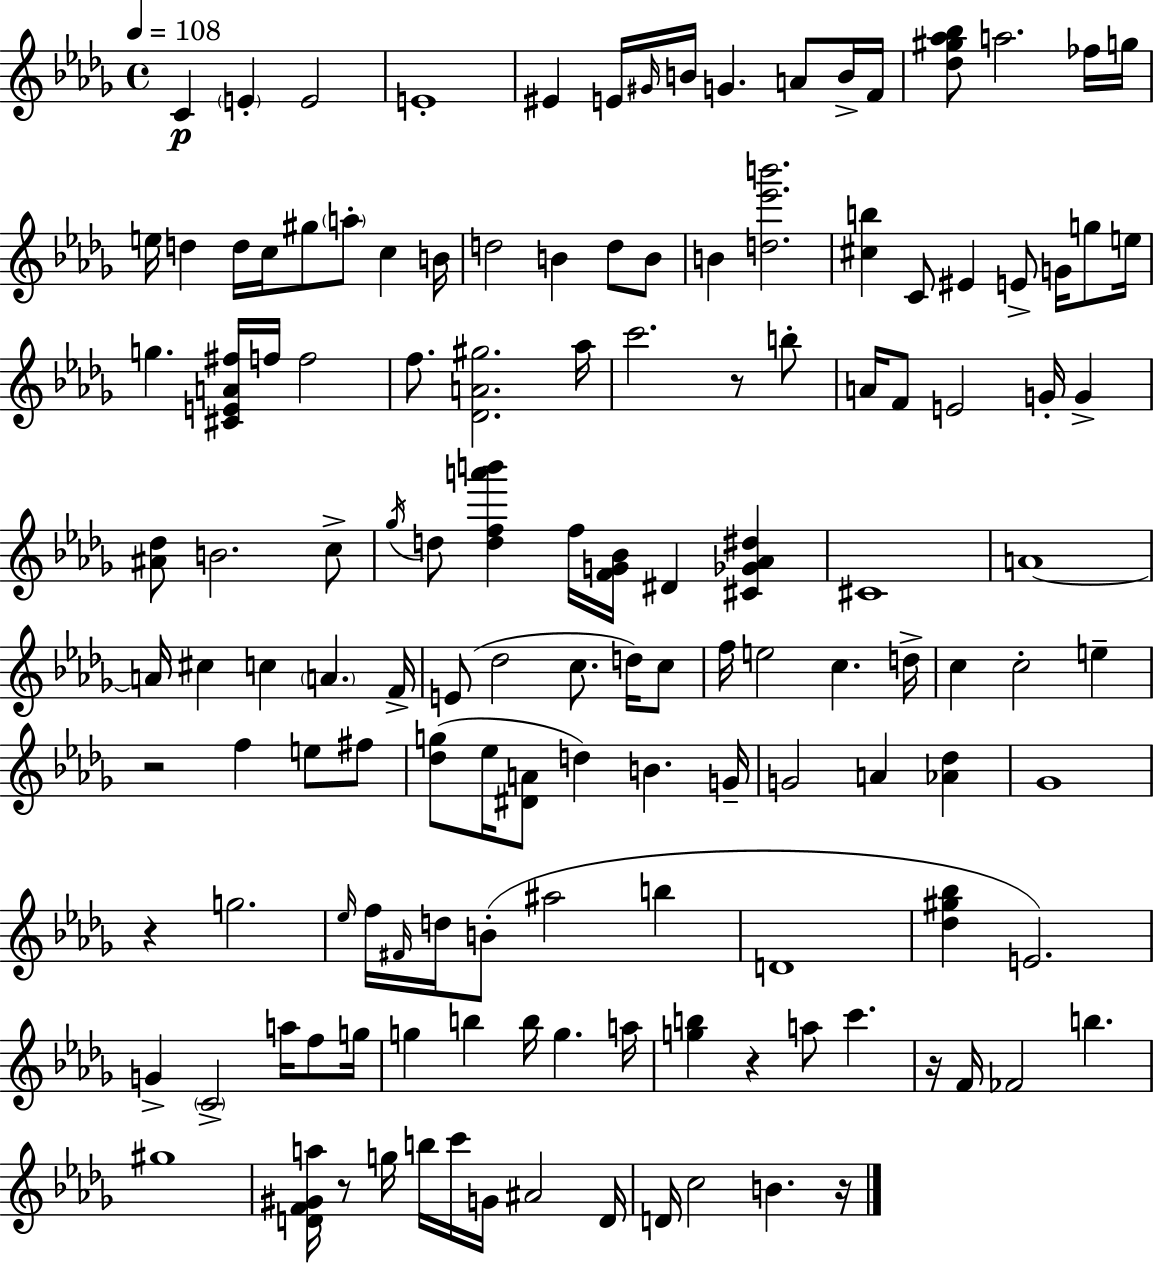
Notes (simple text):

C4/q E4/q E4/h E4/w E#4/q E4/s {G#4/s} B4/s G4/q. A4/e B4/s F4/s [Db5,G#5,Ab5,Bb5]/e A5/h. Fb5/s G5/s E5/s D5/q D5/s C5/s G#5/e A5/e C5/q B4/s D5/h B4/q D5/e B4/e B4/q [D5,Eb6,B6]/h. [C#5,B5]/q C4/e E#4/q E4/e G4/s G5/e E5/s G5/q. [C#4,E4,A4,F#5]/s F5/s F5/h F5/e. [Db4,A4,G#5]/h. Ab5/s C6/h. R/e B5/e A4/s F4/e E4/h G4/s G4/q [A#4,Db5]/e B4/h. C5/e {Gb5/s} D5/e [D5,F5,A6,B6]/q F5/s [F4,G4,Bb4]/s D#4/q [C#4,Gb4,Ab4,D#5]/q C#4/w A4/w A4/s C#5/q C5/q A4/q. F4/s E4/e Db5/h C5/e. D5/s C5/e F5/s E5/h C5/q. D5/s C5/q C5/h E5/q R/h F5/q E5/e F#5/e [Db5,G5]/e Eb5/s [D#4,A4]/e D5/q B4/q. G4/s G4/h A4/q [Ab4,Db5]/q Gb4/w R/q G5/h. {Eb5/s} F5/s {F#4/s} D5/s B4/e A#5/h B5/q D4/w [Db5,G#5,Bb5]/q E4/h. G4/q C4/h A5/s F5/e G5/s G5/q B5/q B5/s G5/q. A5/s [G5,B5]/q R/q A5/e C6/q. R/s F4/s Fb4/h B5/q. G#5/w [D4,F4,G#4,A5]/s R/e G5/s B5/s C6/s G4/s A#4/h D4/s D4/s C5/h B4/q. R/s